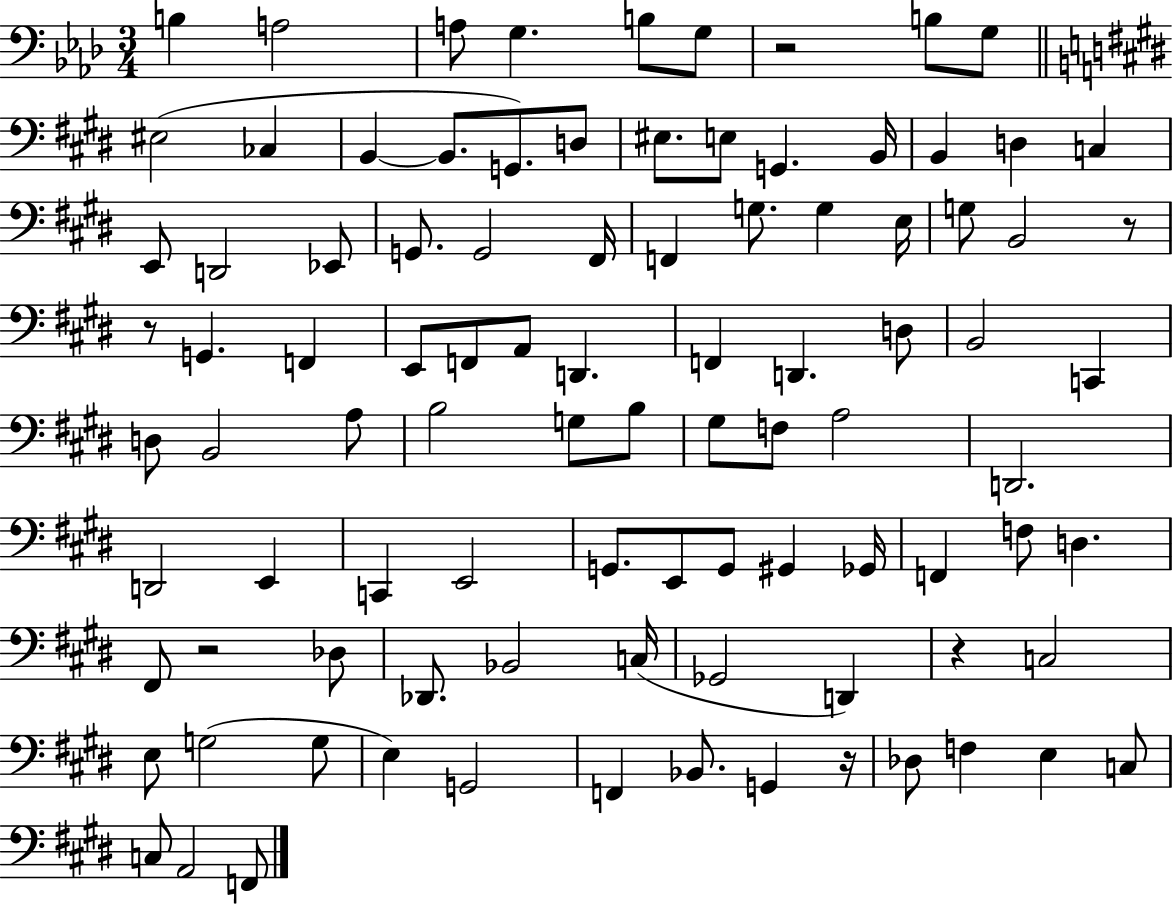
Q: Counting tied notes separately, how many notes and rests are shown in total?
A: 95